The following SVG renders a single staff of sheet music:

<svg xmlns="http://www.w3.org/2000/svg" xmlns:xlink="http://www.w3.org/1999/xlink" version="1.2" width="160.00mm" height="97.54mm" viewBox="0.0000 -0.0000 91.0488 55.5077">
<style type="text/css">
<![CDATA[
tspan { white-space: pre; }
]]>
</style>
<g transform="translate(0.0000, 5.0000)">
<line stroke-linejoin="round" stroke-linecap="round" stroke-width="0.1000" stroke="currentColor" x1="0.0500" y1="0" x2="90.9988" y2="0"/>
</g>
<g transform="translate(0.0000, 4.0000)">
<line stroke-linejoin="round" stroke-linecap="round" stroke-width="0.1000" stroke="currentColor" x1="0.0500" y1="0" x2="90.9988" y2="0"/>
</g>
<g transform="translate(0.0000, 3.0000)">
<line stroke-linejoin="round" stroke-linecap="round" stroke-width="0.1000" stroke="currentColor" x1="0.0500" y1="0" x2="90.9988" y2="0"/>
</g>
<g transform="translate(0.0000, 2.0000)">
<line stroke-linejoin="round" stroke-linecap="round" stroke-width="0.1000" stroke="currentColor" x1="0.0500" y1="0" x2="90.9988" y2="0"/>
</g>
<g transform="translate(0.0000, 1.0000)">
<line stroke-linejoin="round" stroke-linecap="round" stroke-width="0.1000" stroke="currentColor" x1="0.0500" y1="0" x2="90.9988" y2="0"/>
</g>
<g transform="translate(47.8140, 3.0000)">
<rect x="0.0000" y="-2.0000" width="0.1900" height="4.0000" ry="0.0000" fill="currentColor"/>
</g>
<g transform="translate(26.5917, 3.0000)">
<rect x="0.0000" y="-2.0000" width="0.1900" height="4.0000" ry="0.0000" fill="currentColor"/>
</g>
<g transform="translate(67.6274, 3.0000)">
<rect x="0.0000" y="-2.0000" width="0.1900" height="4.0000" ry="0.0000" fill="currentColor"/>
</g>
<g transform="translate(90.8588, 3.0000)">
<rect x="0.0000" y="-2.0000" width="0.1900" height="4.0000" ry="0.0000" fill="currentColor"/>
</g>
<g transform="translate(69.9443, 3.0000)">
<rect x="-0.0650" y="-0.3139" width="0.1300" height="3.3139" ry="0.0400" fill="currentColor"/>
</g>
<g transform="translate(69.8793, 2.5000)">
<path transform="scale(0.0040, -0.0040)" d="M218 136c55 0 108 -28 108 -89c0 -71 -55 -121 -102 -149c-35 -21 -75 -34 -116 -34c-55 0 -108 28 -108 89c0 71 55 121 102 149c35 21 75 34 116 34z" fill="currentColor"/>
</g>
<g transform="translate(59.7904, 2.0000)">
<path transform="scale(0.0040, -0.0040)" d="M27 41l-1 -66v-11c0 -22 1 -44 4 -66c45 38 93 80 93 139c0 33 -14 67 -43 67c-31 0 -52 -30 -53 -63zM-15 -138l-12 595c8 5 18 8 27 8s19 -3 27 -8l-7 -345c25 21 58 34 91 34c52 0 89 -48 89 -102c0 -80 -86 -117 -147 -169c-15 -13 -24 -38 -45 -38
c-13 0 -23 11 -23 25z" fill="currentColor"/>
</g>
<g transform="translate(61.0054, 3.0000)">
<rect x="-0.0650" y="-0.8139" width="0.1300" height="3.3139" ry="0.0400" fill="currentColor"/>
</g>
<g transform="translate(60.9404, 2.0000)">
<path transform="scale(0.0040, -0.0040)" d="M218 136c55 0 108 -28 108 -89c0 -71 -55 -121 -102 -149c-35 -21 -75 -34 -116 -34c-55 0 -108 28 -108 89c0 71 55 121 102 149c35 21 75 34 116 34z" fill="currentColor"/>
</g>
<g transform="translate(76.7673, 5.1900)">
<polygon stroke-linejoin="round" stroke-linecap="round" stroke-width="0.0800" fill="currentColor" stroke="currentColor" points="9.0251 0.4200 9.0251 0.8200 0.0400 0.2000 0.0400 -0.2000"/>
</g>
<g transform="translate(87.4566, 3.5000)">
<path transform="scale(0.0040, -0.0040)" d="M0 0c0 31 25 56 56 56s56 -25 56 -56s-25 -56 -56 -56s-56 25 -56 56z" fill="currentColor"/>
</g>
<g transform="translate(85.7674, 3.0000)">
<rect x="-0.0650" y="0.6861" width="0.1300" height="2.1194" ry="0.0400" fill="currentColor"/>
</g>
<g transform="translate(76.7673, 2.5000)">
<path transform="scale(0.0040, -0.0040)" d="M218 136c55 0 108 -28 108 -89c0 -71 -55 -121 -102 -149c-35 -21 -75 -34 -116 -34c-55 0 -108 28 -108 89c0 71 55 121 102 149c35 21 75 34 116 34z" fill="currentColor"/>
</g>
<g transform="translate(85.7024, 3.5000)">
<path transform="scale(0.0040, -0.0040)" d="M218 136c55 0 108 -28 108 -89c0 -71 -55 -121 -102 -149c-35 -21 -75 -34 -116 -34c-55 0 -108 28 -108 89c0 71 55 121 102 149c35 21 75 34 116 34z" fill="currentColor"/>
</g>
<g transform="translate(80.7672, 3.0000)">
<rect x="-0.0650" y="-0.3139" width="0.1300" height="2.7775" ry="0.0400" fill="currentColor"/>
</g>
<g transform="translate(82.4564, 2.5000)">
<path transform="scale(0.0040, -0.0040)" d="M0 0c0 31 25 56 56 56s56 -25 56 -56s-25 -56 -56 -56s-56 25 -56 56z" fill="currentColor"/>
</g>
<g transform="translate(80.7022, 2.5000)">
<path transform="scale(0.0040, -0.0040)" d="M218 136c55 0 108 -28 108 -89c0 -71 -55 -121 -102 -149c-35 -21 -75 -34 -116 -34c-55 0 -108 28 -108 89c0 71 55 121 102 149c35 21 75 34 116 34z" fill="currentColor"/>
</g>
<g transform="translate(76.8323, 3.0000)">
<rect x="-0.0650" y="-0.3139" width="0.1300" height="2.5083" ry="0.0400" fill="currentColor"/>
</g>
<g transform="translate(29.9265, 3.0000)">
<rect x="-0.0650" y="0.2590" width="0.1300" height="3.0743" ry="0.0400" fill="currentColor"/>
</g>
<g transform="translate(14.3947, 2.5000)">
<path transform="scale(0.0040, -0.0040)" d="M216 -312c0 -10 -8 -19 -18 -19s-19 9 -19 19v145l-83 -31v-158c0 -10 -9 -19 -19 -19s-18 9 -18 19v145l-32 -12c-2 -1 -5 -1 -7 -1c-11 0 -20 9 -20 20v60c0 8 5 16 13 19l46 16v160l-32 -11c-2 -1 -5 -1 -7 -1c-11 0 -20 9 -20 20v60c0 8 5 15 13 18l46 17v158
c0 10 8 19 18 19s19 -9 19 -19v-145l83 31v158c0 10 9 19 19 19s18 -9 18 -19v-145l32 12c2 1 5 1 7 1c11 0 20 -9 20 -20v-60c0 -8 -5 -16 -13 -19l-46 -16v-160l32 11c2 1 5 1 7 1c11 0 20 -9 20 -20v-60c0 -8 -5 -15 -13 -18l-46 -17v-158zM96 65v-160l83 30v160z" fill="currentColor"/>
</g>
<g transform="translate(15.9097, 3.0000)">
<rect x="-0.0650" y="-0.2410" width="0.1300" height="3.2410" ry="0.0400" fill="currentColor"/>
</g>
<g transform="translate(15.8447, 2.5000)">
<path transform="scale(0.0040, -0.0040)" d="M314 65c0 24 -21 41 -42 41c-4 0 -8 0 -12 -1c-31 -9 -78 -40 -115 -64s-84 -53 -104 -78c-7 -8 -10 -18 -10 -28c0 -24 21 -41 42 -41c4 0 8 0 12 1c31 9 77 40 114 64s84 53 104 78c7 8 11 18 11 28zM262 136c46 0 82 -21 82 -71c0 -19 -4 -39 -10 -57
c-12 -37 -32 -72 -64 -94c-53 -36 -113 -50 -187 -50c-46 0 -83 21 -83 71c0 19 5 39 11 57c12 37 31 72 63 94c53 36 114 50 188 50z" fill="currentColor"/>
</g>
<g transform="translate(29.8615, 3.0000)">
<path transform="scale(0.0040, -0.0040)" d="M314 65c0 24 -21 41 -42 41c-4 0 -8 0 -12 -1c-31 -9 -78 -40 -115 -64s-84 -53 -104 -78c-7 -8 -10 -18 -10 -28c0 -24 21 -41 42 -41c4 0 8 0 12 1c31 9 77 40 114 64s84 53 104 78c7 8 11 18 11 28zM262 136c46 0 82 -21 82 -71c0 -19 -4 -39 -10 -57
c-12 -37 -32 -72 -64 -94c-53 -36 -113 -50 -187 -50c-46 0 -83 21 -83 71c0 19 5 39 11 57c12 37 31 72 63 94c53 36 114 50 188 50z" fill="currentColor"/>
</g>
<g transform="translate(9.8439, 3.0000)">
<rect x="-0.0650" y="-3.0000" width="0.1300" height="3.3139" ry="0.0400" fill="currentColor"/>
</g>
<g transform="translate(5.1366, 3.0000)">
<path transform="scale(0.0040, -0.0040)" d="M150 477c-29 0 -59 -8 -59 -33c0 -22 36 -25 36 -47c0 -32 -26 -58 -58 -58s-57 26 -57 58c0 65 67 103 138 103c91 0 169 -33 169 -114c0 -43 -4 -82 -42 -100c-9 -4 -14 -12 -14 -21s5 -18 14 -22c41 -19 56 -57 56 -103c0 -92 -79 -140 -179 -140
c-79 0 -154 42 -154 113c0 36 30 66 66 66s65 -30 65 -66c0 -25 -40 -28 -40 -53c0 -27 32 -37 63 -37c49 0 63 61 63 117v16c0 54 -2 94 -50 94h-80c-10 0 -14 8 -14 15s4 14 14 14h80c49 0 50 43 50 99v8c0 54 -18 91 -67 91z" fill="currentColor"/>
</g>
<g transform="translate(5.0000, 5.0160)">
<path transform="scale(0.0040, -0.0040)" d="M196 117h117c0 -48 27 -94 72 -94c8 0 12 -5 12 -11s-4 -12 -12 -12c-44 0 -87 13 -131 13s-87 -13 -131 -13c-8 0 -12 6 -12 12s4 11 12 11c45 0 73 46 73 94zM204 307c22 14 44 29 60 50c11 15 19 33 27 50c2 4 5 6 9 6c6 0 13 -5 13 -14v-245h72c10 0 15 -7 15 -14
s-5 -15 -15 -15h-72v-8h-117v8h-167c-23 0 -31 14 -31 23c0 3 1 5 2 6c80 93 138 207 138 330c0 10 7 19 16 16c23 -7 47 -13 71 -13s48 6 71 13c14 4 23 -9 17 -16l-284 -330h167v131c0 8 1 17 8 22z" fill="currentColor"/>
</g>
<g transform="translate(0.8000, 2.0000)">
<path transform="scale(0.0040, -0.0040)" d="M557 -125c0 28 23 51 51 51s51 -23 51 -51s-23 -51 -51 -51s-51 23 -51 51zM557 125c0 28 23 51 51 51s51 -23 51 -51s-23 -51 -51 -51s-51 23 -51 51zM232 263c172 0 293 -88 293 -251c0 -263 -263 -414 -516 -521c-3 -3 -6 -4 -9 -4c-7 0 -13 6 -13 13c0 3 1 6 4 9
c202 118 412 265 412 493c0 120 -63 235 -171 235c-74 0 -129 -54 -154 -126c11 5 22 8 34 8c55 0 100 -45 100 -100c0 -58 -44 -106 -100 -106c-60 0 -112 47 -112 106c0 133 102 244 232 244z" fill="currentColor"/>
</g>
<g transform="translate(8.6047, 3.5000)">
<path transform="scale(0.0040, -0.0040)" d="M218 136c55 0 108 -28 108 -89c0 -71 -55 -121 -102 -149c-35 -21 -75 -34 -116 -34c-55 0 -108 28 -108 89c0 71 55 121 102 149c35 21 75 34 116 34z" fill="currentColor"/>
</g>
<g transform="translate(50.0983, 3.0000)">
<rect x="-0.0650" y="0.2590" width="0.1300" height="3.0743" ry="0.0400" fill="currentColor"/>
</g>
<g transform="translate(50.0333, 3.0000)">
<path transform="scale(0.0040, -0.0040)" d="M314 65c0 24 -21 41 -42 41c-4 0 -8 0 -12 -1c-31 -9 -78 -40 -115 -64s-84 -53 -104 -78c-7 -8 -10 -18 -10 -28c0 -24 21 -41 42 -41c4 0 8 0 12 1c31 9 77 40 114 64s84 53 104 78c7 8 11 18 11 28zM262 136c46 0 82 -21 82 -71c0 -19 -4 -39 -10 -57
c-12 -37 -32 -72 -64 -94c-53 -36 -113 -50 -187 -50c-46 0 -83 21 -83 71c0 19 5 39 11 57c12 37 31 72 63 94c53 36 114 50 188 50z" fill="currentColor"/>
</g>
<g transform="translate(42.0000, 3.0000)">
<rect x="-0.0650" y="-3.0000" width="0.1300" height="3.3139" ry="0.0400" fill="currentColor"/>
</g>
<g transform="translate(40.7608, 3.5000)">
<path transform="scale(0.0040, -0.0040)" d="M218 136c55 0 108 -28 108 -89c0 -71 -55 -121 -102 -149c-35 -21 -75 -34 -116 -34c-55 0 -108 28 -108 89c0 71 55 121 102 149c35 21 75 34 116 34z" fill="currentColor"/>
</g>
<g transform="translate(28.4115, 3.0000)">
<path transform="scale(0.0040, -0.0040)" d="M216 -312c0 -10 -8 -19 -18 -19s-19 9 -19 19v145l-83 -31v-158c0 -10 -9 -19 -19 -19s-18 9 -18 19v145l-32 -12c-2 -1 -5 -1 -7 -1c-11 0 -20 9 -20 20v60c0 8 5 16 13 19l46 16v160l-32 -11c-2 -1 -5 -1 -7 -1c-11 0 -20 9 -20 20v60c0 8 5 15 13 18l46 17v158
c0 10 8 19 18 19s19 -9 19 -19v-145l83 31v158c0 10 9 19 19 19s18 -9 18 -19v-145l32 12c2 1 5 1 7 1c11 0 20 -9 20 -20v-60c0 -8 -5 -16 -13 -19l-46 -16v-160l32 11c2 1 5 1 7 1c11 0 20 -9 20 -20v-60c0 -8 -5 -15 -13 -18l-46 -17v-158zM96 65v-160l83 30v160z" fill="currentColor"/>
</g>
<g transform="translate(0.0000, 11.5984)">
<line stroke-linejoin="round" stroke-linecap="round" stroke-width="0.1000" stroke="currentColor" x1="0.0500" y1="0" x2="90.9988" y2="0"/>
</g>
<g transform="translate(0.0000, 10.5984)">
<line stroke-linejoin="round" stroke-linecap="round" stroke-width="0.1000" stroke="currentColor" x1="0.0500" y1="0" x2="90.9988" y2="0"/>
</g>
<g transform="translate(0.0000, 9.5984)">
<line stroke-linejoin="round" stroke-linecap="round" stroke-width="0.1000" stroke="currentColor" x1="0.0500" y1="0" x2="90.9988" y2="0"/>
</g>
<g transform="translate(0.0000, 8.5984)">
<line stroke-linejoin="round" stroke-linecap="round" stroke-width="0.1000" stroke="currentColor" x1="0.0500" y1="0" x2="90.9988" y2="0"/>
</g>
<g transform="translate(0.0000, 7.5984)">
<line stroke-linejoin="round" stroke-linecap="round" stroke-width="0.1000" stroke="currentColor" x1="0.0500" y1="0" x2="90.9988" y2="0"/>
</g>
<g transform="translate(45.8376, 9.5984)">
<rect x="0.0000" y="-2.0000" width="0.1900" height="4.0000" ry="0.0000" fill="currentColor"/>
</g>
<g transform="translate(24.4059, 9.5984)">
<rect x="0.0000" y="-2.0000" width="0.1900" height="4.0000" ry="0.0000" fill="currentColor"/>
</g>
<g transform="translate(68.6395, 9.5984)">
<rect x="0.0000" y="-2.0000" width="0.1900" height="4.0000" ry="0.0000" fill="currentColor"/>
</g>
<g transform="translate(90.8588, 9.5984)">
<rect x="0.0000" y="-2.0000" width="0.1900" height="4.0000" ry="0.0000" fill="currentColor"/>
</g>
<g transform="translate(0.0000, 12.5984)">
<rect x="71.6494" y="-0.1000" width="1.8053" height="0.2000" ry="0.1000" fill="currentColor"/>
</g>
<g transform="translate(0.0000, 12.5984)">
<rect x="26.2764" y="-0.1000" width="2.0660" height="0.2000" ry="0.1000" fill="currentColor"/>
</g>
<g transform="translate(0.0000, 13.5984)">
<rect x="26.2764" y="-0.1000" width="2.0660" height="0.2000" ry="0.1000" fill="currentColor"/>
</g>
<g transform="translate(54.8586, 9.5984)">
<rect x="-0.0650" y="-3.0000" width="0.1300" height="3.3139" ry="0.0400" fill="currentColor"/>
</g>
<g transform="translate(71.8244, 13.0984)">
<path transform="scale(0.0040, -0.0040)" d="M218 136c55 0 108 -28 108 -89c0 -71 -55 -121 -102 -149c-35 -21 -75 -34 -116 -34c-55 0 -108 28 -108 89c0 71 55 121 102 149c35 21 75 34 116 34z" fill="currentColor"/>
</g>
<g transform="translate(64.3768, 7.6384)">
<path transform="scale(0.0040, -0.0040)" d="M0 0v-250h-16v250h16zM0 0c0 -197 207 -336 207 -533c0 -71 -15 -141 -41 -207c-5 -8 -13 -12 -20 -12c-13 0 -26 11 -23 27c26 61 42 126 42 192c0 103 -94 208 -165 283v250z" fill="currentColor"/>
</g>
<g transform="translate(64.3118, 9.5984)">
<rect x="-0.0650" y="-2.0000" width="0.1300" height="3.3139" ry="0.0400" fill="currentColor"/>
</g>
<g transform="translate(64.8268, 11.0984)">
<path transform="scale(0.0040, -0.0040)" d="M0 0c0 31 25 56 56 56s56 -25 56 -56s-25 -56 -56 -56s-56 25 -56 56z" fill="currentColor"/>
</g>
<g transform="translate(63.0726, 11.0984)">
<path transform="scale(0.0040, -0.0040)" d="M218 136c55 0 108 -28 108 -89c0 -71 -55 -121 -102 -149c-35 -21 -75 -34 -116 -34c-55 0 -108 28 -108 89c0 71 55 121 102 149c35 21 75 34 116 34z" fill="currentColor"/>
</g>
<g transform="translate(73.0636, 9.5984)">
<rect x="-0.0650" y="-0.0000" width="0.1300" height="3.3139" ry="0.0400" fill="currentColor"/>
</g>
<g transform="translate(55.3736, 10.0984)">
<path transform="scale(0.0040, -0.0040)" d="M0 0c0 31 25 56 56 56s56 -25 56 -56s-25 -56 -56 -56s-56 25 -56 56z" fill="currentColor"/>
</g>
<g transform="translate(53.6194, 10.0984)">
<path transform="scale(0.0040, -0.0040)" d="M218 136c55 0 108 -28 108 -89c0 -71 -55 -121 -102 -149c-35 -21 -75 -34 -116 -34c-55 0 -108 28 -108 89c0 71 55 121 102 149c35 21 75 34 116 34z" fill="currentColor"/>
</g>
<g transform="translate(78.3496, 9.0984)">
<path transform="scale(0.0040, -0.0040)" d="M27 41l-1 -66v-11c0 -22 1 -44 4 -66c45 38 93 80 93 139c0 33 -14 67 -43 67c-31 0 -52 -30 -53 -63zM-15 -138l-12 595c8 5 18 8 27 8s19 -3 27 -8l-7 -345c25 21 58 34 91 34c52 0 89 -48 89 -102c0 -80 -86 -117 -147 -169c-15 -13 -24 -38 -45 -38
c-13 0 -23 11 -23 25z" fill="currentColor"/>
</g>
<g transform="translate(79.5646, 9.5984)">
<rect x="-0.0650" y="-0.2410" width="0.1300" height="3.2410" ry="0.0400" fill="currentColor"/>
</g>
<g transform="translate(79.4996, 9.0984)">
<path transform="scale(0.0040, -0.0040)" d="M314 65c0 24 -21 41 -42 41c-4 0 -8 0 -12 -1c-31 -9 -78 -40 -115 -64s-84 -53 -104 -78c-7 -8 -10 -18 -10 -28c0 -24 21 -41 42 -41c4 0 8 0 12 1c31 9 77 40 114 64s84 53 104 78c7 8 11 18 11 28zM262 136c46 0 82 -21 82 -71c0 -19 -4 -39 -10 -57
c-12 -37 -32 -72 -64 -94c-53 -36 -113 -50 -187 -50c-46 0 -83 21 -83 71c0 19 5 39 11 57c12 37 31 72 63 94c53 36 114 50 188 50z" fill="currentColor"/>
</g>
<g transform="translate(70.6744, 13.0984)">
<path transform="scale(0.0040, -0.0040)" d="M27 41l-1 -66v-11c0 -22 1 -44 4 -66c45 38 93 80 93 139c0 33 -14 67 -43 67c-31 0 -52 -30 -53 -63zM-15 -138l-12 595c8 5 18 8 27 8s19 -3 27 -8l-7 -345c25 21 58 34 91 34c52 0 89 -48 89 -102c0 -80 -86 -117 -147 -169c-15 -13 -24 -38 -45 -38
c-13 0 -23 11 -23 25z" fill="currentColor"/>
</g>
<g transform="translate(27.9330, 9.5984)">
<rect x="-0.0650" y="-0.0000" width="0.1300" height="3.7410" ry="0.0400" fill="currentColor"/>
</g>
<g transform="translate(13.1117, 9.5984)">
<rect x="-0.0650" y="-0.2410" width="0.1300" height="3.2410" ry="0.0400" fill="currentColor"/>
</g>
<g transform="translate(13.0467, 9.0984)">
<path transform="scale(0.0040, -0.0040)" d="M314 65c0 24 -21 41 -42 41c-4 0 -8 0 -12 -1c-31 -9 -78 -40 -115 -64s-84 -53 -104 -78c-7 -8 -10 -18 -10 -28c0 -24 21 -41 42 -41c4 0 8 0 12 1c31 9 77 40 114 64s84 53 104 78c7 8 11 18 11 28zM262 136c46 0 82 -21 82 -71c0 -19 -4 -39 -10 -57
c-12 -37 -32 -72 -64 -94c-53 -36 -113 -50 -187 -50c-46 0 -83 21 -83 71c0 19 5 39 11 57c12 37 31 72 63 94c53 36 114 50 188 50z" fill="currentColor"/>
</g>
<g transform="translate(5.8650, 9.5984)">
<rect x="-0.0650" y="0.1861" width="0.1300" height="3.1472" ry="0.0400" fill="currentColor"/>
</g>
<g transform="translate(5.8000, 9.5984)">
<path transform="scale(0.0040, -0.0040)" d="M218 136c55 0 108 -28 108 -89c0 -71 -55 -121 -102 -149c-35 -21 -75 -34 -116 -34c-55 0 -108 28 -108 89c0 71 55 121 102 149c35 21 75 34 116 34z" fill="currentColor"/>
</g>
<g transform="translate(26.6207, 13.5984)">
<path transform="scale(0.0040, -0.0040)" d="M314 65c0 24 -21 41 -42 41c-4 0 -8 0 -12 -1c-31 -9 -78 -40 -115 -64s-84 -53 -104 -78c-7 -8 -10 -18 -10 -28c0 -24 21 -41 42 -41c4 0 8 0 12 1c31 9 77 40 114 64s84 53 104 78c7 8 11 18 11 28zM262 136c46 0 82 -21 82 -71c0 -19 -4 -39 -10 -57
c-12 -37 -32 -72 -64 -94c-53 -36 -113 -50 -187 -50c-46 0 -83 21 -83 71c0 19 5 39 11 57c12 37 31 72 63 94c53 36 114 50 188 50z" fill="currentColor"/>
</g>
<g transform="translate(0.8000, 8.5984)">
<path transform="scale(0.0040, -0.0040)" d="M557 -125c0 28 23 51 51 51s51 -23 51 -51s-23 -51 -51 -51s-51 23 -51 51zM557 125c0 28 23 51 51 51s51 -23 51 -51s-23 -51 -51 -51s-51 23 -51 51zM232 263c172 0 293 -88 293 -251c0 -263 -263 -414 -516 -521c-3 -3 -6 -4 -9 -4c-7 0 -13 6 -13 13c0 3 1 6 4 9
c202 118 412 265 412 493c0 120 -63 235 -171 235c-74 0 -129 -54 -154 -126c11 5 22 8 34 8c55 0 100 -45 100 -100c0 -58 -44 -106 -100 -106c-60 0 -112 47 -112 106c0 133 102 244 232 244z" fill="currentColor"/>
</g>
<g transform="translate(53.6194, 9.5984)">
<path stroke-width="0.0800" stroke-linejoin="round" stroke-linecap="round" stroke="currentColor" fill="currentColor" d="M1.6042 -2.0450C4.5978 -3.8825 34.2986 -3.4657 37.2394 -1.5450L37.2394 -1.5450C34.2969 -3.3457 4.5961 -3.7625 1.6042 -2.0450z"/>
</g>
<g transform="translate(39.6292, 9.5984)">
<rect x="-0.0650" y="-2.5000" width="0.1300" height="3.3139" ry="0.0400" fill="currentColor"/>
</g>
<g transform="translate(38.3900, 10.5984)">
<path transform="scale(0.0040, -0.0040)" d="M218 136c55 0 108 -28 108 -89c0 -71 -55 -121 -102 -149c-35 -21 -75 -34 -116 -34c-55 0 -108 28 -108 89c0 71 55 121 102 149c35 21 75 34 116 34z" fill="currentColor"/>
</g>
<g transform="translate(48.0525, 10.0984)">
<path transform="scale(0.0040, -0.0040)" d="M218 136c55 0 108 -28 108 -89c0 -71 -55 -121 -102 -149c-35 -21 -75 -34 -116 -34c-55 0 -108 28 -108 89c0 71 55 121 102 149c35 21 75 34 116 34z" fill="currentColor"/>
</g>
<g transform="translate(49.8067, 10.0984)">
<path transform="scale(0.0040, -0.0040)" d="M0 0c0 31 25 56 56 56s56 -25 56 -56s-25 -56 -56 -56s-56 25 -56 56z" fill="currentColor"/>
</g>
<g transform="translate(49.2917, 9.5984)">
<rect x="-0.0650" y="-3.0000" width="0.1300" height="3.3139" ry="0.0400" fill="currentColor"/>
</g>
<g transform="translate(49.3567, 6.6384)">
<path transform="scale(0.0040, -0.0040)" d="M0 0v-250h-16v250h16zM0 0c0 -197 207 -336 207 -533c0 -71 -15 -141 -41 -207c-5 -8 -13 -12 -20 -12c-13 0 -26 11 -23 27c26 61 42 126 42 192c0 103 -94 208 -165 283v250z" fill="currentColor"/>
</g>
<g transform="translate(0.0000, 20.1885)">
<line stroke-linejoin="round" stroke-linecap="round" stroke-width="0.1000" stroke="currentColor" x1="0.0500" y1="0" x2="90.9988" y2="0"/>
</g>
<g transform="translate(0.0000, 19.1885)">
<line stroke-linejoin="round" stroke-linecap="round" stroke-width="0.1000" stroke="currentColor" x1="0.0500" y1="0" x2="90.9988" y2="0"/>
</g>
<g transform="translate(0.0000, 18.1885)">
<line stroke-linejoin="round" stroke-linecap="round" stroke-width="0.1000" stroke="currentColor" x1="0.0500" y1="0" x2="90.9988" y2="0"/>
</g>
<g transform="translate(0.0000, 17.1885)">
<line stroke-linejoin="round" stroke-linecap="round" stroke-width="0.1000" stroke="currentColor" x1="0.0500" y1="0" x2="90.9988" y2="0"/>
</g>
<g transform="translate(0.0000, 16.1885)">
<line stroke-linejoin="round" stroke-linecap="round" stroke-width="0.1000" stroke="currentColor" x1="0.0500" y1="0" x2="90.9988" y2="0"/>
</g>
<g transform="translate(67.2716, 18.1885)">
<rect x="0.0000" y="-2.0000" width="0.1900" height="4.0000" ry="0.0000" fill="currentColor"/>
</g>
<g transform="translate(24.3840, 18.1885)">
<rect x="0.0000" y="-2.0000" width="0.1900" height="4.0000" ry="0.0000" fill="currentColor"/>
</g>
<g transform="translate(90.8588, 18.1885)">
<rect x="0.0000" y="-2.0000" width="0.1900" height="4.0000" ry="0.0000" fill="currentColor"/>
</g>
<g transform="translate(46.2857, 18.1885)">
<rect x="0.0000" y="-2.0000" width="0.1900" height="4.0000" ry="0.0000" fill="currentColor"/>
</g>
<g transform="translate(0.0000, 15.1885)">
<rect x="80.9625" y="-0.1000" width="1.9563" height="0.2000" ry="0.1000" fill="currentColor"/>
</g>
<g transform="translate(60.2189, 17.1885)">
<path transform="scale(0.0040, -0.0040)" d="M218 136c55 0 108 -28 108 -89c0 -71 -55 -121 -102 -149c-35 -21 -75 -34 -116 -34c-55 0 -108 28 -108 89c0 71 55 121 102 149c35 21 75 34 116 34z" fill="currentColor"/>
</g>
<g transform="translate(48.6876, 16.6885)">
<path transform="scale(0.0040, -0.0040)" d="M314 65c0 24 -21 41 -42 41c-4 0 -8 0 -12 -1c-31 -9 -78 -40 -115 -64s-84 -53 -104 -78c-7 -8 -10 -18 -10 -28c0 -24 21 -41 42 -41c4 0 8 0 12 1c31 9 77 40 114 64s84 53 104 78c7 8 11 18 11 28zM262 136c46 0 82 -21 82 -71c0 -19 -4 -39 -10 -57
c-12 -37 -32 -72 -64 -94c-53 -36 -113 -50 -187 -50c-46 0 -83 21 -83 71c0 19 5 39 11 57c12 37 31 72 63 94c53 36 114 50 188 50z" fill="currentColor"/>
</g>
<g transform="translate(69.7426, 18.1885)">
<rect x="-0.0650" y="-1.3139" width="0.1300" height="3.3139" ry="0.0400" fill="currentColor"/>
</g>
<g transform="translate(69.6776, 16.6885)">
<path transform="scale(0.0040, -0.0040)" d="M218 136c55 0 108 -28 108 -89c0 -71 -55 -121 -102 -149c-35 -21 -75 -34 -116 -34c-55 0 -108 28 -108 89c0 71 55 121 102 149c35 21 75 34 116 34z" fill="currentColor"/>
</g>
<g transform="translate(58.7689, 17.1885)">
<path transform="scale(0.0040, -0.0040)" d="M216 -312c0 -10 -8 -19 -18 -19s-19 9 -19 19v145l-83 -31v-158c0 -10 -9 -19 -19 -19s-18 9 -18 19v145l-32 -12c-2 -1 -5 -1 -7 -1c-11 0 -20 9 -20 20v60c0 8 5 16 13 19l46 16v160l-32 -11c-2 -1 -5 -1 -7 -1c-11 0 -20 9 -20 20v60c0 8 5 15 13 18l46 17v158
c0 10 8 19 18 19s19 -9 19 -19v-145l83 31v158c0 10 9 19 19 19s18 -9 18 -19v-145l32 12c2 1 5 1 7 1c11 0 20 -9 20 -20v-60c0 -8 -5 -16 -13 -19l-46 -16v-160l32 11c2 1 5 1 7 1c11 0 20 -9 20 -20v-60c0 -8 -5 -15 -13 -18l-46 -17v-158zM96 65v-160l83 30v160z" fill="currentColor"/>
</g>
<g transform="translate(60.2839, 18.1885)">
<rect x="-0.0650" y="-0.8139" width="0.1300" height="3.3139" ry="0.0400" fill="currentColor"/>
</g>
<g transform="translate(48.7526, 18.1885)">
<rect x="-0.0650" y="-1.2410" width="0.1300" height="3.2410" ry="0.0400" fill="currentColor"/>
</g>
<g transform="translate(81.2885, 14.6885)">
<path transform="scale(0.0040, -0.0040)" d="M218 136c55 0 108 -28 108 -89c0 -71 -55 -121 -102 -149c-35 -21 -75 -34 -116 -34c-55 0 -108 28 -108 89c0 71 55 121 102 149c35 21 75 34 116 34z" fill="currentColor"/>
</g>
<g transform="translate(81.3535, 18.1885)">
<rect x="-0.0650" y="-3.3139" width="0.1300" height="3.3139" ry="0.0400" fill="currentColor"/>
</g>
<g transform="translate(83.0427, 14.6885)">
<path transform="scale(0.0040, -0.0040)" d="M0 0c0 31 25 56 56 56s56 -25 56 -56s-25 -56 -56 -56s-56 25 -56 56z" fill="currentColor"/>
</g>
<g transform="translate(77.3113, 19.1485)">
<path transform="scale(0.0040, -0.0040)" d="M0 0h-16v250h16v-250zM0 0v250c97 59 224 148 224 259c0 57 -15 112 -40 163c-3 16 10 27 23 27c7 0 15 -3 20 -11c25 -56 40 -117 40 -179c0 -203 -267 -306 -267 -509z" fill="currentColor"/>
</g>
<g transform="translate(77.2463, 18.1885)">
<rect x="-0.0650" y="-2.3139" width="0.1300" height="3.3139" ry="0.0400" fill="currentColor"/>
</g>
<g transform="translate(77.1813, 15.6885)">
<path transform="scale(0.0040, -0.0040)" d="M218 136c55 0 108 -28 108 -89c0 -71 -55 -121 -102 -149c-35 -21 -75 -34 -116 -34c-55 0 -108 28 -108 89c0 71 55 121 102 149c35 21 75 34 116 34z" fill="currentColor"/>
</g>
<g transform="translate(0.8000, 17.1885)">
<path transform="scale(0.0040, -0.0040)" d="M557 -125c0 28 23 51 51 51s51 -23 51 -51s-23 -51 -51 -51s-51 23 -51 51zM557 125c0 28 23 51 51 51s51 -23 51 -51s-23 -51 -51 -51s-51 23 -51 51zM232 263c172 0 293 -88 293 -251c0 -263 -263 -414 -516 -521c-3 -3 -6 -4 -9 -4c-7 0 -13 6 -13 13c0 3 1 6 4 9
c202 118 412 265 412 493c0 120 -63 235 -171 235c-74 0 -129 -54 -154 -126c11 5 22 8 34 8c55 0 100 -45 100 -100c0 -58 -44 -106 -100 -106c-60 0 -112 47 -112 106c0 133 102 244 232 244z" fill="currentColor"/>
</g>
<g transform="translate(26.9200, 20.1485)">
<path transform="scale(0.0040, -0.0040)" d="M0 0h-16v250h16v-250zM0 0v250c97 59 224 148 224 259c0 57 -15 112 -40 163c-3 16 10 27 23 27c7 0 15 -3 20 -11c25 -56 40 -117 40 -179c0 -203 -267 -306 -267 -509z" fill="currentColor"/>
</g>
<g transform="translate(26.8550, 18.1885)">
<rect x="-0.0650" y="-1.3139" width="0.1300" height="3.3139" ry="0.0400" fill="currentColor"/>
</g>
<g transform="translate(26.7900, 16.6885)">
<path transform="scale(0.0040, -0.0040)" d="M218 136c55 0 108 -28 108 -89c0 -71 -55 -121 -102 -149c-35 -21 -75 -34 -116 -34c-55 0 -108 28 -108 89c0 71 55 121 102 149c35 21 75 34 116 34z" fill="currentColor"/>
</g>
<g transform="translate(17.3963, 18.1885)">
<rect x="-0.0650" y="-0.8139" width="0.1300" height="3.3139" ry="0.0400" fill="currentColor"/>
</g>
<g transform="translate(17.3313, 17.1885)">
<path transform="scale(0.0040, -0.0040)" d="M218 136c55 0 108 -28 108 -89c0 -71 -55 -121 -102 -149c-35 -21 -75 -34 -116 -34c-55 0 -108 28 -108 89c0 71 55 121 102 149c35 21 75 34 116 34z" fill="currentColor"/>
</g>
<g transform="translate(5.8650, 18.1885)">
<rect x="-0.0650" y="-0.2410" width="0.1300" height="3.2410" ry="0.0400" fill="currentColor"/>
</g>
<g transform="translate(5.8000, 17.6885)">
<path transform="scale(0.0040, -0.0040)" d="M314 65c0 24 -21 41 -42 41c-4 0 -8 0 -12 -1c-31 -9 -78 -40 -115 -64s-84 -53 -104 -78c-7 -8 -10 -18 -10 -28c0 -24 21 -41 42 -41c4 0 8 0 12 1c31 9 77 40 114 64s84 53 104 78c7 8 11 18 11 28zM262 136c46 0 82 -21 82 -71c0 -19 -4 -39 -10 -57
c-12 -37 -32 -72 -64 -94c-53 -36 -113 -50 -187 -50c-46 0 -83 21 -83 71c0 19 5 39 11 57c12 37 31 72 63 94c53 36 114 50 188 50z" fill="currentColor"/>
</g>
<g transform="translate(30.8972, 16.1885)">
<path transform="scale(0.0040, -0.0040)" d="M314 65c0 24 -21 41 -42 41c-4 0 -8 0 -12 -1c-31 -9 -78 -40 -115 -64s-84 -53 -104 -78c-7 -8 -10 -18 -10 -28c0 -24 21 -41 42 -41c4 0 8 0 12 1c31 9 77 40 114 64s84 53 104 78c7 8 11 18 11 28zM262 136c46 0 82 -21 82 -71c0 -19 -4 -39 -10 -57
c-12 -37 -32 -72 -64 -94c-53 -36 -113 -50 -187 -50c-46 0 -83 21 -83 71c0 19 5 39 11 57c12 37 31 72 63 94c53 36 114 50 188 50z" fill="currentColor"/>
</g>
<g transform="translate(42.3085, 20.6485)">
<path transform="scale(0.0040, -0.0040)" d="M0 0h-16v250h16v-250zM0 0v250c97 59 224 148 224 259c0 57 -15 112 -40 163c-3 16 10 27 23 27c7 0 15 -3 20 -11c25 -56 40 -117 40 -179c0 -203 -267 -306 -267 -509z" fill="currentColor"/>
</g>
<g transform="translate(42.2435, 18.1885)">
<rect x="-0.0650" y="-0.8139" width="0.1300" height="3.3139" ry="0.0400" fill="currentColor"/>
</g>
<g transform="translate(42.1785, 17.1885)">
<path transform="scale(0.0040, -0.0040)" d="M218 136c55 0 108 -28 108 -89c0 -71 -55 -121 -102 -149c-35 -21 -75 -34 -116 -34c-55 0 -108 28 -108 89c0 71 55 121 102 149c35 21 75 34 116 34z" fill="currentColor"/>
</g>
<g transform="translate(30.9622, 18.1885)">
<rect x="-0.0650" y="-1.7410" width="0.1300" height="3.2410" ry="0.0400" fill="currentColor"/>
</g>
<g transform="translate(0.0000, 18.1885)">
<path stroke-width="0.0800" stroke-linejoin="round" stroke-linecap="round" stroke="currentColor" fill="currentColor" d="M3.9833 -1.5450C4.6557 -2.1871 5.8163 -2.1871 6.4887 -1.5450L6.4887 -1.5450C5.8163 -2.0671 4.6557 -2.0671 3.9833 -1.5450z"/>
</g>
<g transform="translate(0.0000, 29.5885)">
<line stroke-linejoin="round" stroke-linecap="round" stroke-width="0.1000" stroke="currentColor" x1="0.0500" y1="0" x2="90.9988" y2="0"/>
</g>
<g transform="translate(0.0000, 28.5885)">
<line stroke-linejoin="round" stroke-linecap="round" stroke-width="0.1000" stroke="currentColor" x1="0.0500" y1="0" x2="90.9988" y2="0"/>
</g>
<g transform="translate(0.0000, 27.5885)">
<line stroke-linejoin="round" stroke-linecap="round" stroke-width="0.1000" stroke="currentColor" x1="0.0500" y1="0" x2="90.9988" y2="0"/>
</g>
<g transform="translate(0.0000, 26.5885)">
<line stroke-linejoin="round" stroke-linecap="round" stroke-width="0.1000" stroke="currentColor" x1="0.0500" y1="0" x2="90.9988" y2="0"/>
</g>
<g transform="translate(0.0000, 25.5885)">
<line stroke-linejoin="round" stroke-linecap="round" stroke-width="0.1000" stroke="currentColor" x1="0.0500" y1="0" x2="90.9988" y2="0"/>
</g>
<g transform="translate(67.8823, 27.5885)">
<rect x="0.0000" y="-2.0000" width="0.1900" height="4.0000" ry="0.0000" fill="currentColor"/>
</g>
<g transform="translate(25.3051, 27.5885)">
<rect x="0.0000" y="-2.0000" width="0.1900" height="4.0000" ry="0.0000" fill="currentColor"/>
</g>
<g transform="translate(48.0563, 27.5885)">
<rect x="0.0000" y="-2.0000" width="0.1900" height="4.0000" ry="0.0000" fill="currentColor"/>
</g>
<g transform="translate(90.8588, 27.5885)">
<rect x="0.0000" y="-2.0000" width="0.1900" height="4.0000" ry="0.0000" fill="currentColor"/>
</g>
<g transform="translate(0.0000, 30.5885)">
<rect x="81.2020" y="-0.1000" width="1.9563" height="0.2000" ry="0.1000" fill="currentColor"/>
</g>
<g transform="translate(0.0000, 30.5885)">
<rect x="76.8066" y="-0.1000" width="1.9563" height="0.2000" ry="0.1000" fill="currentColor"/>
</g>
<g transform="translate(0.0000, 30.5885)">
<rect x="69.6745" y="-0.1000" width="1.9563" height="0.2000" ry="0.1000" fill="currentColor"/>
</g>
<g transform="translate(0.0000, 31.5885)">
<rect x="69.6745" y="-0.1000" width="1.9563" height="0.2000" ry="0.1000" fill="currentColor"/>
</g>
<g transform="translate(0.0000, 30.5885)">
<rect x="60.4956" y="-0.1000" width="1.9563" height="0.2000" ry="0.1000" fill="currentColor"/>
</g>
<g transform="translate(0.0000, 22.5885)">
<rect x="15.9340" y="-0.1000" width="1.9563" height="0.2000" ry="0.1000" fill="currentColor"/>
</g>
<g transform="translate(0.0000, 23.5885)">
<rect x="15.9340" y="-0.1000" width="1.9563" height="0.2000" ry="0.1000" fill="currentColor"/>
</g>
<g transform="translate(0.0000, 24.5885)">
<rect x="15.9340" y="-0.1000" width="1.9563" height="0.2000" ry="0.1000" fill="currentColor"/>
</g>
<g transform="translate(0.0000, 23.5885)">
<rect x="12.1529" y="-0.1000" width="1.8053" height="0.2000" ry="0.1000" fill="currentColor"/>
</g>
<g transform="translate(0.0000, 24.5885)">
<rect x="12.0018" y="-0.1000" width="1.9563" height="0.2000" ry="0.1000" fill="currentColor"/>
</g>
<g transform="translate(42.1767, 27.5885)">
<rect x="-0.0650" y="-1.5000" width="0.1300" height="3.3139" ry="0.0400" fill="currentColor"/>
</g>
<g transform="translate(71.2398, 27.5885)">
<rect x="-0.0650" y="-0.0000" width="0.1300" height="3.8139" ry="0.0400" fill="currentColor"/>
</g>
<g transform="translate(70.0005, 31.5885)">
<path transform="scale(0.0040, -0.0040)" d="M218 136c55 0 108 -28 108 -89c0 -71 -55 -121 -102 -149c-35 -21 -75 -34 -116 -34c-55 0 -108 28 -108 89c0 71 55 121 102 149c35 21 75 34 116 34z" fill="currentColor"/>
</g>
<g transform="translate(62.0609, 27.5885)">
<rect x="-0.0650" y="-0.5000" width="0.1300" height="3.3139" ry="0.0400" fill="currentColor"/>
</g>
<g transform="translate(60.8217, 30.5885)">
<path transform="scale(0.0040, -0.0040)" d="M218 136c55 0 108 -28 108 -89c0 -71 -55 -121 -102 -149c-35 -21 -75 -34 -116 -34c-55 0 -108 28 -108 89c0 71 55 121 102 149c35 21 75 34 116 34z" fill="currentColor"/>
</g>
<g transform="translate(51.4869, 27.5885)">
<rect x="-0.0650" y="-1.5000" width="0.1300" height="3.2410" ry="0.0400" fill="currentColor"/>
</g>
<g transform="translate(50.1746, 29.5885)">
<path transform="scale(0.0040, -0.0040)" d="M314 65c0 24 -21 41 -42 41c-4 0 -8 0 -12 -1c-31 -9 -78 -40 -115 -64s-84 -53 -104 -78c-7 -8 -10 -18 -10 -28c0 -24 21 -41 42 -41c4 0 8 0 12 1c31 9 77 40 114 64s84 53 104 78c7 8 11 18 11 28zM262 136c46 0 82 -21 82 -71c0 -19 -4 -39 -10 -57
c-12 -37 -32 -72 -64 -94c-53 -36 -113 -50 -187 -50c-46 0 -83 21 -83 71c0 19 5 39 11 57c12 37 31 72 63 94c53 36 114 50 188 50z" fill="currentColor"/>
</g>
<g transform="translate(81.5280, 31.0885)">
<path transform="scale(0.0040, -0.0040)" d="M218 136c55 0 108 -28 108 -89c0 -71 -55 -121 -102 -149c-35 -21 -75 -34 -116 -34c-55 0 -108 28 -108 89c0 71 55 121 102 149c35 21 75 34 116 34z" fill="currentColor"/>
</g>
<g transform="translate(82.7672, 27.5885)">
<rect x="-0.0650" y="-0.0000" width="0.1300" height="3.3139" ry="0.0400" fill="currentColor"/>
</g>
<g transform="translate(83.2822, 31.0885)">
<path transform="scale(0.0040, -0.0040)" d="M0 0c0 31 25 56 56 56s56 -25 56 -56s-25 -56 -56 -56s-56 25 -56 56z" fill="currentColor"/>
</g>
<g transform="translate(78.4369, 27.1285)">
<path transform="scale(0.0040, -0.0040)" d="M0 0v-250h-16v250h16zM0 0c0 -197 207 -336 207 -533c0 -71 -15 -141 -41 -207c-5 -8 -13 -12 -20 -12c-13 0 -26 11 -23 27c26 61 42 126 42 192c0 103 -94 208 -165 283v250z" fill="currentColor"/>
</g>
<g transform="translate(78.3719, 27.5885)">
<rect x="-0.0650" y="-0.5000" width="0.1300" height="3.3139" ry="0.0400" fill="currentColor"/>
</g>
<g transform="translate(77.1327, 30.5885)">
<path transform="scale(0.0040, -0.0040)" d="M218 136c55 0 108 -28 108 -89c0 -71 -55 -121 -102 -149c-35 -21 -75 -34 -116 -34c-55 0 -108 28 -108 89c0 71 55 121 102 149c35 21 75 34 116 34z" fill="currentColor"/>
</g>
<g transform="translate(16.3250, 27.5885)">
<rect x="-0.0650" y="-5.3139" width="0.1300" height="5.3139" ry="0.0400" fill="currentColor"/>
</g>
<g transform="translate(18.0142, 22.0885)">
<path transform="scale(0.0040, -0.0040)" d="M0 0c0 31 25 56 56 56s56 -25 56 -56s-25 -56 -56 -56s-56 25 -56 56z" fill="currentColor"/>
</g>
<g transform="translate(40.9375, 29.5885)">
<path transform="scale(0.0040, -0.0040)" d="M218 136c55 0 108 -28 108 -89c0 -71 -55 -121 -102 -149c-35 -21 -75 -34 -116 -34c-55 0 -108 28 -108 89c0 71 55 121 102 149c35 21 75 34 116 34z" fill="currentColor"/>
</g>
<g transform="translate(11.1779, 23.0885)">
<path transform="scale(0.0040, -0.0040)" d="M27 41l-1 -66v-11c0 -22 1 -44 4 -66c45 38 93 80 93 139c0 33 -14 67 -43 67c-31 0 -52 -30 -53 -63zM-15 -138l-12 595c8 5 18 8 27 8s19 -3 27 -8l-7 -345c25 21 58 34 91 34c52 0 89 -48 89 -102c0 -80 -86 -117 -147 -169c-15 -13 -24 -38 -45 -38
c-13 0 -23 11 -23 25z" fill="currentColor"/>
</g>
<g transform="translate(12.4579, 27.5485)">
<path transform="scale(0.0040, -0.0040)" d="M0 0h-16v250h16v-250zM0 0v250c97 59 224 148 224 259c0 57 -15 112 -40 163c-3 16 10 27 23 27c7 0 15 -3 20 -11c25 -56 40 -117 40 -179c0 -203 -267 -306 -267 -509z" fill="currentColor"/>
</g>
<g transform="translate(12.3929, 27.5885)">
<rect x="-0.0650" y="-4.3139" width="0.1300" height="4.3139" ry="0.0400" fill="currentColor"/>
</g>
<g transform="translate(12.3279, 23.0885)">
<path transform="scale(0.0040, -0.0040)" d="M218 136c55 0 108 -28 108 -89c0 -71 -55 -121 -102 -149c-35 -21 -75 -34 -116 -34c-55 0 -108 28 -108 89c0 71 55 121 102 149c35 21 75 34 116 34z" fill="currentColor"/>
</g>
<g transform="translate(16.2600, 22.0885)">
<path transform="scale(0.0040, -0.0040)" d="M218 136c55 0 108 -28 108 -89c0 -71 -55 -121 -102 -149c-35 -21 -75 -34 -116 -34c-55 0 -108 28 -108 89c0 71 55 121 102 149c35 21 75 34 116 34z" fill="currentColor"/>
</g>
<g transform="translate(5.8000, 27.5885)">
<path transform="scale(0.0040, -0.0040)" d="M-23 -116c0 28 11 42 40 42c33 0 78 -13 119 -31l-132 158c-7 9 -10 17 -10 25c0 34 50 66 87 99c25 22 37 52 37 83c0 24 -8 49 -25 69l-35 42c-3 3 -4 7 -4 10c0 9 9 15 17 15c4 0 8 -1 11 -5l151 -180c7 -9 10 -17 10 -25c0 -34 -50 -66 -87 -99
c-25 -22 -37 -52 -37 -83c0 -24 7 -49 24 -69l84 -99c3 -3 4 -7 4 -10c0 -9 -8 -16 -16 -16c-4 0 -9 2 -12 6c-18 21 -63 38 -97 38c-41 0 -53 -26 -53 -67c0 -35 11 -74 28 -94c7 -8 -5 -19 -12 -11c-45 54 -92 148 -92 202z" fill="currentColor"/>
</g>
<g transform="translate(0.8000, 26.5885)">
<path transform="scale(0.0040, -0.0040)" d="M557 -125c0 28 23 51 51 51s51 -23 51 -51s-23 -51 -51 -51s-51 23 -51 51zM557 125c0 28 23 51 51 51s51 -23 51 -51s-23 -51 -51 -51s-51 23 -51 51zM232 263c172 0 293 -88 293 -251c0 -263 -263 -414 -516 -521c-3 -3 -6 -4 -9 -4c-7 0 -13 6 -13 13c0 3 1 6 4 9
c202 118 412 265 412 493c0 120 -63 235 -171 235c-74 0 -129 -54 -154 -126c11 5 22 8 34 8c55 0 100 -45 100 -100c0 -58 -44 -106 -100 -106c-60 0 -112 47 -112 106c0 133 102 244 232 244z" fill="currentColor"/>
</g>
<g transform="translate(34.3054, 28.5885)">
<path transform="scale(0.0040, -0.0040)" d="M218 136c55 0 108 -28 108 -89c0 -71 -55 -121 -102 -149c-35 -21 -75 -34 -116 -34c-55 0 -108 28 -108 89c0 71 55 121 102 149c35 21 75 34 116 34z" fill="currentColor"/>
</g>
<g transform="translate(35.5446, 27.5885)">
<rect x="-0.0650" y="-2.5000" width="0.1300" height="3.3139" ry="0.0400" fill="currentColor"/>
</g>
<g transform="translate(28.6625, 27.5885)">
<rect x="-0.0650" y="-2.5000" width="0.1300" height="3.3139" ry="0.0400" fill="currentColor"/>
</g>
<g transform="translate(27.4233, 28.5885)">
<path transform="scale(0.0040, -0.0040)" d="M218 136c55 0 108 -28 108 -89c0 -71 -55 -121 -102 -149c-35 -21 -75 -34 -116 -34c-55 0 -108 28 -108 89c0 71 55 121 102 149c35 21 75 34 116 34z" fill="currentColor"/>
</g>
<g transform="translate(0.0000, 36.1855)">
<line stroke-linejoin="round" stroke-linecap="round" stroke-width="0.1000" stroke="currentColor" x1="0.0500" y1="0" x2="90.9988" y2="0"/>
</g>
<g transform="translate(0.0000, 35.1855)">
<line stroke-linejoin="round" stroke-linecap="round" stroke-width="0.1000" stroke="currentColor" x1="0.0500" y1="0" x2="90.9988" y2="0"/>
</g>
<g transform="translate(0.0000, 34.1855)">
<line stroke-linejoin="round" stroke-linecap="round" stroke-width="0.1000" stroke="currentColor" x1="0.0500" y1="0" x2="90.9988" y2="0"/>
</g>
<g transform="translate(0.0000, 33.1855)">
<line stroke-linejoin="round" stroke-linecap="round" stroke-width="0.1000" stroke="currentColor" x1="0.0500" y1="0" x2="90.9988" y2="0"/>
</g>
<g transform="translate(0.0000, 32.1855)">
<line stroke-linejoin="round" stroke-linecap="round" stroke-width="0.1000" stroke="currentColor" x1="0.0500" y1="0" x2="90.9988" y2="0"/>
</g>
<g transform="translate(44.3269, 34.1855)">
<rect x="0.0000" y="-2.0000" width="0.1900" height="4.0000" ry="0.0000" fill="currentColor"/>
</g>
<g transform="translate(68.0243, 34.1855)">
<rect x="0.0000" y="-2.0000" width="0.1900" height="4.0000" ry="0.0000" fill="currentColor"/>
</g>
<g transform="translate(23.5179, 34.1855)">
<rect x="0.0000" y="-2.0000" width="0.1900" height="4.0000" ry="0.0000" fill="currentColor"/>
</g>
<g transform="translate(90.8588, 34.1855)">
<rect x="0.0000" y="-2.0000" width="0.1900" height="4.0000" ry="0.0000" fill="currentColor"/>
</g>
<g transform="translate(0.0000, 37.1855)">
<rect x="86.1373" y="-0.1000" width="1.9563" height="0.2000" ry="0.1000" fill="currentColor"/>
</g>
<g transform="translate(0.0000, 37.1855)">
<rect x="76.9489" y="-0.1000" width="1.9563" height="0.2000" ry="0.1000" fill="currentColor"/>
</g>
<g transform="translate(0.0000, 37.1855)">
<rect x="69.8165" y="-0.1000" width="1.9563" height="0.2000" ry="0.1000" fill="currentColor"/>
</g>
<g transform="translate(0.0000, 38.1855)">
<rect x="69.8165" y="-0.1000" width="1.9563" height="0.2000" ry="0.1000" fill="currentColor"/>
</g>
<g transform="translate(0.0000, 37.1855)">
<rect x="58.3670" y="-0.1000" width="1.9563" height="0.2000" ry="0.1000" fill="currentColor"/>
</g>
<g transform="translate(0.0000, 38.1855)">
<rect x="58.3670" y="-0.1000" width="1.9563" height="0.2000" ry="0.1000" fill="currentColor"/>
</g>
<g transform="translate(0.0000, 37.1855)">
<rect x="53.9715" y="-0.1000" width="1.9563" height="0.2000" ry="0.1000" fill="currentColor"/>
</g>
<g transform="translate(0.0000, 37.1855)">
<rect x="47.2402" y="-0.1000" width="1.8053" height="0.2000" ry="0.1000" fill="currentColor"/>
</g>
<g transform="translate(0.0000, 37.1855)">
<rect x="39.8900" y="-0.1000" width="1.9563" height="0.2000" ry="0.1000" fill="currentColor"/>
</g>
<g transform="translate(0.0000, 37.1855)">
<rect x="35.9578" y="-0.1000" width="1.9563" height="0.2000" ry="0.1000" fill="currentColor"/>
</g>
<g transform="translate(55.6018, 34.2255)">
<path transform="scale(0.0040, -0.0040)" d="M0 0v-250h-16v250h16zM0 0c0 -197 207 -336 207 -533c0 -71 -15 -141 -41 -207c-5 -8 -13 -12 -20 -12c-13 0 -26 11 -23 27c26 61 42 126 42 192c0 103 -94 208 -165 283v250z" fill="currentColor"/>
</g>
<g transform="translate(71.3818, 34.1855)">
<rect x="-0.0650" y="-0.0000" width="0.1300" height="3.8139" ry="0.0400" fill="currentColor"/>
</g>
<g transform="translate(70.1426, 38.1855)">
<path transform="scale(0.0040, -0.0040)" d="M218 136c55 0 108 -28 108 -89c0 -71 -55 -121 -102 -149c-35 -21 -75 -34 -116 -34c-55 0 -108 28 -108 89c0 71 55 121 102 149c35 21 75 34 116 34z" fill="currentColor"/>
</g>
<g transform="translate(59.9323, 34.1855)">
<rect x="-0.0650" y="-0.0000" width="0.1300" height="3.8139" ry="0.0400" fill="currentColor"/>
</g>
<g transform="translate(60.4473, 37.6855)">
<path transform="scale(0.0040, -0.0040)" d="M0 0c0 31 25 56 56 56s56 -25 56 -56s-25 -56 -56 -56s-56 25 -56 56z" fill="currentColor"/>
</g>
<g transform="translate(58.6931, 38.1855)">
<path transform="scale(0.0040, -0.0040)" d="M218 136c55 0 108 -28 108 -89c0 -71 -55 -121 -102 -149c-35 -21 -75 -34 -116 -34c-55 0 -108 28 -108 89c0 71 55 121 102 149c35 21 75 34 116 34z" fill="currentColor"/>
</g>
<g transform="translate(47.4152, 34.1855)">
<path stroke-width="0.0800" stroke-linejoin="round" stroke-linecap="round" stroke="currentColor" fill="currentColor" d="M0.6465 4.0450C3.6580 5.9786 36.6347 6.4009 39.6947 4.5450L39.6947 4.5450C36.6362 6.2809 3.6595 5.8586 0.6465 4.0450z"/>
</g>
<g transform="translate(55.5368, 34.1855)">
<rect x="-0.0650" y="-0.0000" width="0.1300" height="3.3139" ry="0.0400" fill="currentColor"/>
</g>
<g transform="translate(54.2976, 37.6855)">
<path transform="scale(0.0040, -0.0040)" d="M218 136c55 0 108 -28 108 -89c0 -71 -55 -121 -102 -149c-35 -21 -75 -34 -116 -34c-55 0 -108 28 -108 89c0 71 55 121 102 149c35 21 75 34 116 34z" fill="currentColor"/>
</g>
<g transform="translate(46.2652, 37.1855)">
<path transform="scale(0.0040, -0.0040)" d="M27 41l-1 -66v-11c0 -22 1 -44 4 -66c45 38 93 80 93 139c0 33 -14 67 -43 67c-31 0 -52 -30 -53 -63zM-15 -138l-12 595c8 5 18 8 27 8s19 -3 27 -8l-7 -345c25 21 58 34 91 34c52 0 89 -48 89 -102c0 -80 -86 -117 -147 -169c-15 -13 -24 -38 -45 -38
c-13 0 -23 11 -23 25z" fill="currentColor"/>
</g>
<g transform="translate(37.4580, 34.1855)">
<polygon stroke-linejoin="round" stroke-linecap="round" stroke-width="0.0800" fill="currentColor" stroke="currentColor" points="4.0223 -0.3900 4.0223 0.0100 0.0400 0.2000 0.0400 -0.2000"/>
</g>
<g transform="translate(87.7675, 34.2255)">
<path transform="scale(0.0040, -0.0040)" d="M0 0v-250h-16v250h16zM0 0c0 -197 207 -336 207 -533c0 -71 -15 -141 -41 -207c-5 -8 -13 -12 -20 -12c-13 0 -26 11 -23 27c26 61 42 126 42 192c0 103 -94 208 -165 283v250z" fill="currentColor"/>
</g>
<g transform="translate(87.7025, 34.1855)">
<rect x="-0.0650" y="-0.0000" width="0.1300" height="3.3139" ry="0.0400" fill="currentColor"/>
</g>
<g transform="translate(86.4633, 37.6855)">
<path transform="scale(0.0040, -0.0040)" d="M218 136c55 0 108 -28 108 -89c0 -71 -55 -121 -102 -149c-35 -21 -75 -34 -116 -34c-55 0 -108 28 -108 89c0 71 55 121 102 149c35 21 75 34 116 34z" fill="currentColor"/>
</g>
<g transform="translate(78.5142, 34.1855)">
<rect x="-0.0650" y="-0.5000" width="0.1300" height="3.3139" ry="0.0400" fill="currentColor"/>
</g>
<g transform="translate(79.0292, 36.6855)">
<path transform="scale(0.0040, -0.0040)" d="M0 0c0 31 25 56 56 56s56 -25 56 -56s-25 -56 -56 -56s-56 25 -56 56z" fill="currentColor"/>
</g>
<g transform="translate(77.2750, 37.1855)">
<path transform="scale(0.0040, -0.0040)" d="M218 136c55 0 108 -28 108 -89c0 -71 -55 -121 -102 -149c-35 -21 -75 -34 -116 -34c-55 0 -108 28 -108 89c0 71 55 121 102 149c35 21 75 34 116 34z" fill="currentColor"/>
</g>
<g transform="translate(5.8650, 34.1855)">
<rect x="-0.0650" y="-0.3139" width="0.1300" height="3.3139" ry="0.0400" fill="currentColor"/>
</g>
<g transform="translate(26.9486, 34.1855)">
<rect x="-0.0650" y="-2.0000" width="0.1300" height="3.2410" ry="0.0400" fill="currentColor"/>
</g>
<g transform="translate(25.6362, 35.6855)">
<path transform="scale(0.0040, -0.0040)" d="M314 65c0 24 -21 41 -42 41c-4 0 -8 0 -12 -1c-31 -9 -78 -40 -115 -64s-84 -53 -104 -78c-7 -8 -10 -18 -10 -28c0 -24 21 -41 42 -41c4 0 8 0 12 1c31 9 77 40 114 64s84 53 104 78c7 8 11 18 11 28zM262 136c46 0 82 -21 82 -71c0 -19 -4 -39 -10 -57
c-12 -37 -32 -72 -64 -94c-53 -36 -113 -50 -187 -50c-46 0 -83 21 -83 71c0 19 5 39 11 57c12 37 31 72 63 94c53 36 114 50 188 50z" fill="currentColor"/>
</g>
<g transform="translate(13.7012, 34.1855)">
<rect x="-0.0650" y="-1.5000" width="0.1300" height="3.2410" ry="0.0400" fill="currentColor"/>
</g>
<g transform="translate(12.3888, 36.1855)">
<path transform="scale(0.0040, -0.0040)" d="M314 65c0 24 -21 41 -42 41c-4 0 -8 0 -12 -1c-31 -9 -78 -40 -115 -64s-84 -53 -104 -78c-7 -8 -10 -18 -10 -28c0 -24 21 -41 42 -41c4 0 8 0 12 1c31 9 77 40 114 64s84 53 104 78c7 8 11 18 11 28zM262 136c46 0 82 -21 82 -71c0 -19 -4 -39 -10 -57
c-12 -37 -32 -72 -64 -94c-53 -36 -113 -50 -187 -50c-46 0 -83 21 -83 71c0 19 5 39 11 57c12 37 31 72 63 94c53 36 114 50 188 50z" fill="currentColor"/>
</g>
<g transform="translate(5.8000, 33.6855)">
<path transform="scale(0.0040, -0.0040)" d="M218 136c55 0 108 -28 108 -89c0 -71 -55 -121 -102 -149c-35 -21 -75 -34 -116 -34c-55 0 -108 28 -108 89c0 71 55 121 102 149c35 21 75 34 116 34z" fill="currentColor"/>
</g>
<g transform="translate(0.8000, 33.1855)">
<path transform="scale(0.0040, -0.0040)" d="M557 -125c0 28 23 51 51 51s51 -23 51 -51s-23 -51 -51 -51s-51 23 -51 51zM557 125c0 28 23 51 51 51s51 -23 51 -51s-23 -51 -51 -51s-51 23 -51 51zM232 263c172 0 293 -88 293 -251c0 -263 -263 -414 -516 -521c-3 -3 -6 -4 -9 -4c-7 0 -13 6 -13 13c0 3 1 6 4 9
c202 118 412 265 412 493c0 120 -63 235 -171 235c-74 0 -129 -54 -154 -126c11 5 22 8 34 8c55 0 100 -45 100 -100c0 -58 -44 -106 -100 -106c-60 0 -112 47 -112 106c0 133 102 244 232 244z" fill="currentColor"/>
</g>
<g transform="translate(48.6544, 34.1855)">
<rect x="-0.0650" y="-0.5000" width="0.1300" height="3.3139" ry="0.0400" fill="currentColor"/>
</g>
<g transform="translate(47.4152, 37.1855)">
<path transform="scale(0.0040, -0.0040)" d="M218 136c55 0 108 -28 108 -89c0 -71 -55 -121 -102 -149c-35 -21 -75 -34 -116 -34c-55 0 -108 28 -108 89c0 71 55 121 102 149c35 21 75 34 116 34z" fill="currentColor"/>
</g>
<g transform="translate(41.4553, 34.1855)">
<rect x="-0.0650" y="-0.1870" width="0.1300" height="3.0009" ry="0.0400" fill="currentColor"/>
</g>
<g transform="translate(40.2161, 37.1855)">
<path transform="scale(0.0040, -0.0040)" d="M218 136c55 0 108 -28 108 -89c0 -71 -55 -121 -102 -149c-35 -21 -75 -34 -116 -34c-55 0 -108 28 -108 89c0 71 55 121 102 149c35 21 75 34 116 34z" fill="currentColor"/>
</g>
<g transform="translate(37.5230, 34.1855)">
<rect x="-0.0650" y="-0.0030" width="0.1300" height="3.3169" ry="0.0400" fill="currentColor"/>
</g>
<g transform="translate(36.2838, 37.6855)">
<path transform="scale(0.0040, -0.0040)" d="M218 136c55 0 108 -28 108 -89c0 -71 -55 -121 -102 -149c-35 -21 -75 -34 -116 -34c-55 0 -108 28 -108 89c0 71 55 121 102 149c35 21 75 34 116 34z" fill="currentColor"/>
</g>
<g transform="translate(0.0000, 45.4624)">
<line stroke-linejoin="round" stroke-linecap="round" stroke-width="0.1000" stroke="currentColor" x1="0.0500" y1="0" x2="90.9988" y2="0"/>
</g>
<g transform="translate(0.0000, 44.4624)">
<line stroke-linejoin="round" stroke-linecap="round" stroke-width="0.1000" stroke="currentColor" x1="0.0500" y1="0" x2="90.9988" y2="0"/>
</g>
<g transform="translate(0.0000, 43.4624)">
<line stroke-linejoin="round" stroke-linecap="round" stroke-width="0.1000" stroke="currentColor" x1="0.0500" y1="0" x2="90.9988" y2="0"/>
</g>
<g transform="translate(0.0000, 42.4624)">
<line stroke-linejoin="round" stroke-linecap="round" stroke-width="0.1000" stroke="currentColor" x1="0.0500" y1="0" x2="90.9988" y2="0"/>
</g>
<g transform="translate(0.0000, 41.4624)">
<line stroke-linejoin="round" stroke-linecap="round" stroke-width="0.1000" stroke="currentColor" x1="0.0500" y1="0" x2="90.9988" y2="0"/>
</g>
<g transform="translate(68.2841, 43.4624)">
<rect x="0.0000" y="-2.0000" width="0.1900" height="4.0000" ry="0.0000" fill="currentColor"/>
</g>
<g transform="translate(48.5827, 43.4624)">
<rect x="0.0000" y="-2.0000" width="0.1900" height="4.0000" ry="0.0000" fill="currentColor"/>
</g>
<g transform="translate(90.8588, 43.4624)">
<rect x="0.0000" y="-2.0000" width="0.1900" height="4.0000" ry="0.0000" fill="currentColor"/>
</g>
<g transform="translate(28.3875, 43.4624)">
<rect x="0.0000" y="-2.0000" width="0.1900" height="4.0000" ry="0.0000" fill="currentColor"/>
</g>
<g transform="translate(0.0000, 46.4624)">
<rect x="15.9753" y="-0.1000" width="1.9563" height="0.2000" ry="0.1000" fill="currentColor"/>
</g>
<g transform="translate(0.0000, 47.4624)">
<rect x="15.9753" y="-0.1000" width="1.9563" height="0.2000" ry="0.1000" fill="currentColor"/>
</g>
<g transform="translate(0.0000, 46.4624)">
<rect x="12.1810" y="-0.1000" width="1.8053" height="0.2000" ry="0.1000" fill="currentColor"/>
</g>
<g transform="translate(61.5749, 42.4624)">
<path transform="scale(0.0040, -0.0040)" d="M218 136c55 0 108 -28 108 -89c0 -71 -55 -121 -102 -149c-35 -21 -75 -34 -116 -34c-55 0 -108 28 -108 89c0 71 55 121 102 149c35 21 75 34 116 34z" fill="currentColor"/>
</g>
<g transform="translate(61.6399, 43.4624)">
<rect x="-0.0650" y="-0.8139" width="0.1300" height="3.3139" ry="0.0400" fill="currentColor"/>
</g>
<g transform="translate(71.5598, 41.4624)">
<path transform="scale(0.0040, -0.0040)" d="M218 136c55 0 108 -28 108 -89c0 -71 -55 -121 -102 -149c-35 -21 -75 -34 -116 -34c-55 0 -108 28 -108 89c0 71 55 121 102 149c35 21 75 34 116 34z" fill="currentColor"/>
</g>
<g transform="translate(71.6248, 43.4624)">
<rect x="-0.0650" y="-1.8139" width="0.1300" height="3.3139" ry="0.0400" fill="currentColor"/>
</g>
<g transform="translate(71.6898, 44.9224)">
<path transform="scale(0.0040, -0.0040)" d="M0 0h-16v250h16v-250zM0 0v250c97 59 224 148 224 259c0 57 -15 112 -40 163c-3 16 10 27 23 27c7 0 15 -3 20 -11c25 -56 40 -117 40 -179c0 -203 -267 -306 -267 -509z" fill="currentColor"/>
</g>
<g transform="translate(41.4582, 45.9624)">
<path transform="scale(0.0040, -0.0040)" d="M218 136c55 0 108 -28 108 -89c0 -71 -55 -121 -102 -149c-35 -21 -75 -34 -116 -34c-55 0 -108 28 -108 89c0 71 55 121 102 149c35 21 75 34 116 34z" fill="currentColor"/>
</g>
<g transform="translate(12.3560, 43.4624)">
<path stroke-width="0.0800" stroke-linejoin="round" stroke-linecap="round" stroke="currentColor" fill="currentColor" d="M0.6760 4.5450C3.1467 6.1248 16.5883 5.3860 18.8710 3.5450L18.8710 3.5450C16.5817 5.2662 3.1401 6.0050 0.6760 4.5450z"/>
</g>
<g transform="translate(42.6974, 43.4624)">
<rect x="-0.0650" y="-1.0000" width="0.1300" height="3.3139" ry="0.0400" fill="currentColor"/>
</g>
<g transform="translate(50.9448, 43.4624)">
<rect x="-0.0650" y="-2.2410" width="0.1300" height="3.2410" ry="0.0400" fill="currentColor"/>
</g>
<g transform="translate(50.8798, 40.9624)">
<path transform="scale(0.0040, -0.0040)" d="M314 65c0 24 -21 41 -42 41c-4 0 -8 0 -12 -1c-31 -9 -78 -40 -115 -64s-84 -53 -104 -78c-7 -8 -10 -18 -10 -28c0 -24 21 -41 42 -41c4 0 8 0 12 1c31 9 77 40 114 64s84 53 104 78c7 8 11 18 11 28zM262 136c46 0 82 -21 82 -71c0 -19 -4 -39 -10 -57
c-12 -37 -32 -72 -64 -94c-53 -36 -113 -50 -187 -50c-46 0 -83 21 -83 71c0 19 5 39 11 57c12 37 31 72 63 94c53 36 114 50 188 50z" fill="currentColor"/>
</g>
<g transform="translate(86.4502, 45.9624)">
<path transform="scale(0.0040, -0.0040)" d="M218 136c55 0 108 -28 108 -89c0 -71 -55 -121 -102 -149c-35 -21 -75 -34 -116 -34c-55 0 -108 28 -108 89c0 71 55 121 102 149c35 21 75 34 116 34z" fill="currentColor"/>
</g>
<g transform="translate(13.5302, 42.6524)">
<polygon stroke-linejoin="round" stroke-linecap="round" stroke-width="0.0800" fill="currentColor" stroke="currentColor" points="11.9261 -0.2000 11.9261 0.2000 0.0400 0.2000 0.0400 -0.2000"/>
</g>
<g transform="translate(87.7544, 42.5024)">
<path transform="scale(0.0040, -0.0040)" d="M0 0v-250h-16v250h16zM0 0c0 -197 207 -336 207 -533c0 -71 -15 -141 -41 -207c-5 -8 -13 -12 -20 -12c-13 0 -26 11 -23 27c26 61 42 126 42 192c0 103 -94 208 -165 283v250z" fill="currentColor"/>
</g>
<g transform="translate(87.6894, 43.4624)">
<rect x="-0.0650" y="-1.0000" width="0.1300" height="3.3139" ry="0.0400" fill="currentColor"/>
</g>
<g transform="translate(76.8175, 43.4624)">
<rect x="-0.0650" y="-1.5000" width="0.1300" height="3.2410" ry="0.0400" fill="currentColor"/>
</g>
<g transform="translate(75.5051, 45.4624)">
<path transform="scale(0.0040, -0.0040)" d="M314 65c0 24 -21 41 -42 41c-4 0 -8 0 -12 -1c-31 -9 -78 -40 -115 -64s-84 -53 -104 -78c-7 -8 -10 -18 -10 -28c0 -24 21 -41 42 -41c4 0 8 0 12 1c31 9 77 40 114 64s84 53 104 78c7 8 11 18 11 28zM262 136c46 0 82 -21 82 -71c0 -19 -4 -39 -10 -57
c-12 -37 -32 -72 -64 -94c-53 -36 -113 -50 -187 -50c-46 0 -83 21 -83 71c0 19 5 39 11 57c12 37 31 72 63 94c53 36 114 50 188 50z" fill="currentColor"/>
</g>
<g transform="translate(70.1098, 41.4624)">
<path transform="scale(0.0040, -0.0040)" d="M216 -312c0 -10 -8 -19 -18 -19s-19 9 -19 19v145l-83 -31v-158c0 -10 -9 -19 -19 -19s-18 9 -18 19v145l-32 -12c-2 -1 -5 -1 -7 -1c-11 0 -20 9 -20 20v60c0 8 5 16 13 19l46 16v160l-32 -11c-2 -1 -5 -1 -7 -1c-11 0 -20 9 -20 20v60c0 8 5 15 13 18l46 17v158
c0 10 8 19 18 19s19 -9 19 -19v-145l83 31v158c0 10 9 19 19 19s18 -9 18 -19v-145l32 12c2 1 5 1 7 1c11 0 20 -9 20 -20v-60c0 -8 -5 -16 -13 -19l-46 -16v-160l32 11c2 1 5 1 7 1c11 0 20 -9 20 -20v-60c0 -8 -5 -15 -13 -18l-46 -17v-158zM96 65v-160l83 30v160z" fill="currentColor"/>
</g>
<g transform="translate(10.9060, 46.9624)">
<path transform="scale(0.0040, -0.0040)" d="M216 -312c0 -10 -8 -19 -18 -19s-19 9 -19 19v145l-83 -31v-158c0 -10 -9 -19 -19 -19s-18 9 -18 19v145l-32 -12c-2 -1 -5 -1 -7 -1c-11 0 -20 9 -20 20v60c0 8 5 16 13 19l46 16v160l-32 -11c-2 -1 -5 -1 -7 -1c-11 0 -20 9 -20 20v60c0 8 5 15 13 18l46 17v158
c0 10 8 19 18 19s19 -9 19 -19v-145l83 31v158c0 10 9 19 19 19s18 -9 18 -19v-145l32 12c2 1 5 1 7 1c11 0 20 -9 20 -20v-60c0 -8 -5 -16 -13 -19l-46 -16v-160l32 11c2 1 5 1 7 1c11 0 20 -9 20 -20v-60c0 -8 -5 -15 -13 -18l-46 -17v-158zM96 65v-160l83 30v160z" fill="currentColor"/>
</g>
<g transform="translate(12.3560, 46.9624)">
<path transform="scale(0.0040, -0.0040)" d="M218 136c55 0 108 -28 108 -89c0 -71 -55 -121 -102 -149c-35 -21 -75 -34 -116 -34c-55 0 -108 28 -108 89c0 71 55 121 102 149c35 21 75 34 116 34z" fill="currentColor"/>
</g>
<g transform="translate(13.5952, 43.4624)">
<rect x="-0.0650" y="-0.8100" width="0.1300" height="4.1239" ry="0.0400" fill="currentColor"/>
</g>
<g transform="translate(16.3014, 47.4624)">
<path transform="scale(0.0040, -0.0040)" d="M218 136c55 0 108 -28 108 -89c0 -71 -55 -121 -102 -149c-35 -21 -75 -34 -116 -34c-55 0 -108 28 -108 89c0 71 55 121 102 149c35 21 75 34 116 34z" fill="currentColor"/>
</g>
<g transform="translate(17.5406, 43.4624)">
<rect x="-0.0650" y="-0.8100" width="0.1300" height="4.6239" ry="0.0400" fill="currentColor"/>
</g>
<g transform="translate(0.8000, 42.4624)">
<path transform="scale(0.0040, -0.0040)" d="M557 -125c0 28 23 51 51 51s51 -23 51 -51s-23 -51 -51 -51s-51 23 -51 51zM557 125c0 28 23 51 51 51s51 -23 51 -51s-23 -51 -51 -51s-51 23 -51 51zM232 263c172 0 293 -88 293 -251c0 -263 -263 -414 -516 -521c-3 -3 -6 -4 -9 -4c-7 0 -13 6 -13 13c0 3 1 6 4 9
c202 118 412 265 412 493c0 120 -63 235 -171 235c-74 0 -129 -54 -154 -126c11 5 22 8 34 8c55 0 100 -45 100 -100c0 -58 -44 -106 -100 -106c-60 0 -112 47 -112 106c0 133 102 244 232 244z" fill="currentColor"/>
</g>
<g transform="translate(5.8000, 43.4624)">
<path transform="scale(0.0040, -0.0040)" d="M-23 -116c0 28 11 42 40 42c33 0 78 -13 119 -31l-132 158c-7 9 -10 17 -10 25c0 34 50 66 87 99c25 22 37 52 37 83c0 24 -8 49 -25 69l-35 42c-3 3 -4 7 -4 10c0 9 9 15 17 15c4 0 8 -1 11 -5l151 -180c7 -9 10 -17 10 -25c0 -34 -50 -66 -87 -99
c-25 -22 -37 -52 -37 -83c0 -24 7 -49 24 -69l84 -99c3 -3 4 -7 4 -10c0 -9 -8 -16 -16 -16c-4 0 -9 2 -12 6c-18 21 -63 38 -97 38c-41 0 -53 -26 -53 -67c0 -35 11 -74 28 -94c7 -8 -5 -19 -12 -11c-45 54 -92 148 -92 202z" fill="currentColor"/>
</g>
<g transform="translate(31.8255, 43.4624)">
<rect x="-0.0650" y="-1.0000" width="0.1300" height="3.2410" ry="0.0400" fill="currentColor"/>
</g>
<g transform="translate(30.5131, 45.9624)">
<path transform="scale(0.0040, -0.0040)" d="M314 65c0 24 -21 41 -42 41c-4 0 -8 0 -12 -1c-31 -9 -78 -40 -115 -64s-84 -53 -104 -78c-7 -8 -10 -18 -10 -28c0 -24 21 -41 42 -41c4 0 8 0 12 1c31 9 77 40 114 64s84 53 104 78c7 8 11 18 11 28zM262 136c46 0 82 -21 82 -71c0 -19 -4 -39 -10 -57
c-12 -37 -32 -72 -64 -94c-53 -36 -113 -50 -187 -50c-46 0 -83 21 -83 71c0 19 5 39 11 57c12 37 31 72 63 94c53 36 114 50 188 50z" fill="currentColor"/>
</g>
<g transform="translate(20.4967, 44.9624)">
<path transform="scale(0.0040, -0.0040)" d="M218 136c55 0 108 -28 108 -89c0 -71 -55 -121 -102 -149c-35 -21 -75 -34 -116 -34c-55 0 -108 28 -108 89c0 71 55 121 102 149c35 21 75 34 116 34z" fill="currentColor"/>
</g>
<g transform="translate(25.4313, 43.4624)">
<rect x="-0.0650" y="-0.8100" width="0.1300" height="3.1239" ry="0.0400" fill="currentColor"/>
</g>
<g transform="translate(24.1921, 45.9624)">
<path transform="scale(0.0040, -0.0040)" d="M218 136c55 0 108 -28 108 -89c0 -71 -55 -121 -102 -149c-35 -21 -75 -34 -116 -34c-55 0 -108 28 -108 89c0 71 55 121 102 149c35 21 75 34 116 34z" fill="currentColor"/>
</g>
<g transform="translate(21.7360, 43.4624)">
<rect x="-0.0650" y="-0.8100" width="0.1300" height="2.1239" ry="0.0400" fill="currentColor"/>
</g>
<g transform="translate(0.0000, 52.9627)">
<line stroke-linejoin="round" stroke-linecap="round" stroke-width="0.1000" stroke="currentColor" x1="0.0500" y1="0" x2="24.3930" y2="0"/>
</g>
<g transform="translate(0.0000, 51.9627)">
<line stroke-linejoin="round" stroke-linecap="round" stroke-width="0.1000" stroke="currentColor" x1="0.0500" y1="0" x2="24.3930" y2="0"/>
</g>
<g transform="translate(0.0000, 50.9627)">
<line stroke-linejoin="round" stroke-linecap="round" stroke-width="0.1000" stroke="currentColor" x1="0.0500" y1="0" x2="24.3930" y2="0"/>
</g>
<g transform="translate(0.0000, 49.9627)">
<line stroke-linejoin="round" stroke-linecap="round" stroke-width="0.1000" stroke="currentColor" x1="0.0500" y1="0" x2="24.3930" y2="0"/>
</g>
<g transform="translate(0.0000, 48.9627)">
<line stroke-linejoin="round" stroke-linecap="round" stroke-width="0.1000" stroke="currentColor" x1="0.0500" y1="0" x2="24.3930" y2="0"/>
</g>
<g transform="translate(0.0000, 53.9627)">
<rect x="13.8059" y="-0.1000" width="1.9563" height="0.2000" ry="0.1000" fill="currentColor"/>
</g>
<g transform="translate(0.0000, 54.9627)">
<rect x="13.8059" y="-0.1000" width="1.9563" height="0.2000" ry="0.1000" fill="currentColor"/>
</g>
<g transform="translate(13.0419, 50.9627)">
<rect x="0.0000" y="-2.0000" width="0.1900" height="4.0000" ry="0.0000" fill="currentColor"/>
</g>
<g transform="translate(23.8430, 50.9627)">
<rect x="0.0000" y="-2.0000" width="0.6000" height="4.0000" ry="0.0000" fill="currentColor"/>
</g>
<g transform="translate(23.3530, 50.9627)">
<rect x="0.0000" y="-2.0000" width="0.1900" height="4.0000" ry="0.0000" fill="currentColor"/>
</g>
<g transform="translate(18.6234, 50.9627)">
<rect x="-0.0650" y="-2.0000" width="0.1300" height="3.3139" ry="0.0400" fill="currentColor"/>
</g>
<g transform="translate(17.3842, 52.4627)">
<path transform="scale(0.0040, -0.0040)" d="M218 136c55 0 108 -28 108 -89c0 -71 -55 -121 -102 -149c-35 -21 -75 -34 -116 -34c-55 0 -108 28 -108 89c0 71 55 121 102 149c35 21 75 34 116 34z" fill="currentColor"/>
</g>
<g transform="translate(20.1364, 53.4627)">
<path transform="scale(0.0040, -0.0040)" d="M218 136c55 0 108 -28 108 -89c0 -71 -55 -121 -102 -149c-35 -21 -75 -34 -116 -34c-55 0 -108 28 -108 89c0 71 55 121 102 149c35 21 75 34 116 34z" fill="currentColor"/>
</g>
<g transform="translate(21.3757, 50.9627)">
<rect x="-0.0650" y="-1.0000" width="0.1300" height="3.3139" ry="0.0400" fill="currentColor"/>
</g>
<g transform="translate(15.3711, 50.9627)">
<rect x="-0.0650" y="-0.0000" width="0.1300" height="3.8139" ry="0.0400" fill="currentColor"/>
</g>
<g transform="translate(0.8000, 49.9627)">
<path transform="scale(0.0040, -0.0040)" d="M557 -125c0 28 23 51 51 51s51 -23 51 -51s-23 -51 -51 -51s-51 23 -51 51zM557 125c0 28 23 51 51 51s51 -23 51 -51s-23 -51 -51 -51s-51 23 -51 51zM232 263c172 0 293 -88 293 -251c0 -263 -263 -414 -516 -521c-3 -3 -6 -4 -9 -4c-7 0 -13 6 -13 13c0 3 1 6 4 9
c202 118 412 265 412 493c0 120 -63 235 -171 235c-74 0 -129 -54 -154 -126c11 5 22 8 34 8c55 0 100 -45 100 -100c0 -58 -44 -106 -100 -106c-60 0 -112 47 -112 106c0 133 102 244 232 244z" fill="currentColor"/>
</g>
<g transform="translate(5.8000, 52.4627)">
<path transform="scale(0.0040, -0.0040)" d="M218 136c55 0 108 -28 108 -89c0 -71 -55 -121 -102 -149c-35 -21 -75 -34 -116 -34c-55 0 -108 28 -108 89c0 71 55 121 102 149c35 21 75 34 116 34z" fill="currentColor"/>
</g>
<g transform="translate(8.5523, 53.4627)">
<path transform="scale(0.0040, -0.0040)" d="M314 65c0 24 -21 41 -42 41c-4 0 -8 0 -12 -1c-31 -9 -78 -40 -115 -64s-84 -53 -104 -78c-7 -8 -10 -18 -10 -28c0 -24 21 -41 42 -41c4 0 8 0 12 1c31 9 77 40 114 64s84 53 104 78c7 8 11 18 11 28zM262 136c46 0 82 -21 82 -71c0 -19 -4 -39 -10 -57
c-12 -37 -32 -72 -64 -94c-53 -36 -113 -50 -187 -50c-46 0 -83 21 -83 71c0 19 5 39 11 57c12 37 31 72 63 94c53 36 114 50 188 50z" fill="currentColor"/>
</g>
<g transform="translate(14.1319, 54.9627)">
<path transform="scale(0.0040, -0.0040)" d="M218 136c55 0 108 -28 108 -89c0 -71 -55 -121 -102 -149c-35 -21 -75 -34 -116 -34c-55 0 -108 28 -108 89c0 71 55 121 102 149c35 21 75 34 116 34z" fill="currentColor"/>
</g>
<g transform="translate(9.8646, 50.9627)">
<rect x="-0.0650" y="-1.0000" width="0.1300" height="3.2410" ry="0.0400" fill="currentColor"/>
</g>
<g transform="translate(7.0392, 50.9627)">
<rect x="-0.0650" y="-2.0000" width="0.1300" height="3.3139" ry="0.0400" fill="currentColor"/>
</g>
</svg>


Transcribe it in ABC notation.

X:1
T:
M:3/4
L:1/8
K:C clef=bass
C,2 ^E,4 | ^D,4 C,2 | D,4 _F,2 | E,2 E, E,3/2 C,3/2 |
D,2 E,4 | C,,4 B,,2 | C,3/2 (C,3 A,,3/2 | _D,,2 _E,4 |
E,4) F,2 | G, A,4 F, | G,4 ^F,2 | G,2 B, D3 |
z2 _F A3 | B,,2 B,,2 G,,2 | G,,4 E,,2 | C,,2 E,, D,,3 |
E,2 G,,4 | A,,4 D,, E,, | (_E,,2 D,, C,,3 | C,,2 E,,3 D,,) |
z2 (^D,, C,, A,, F,, | F,,4) F,,2 | B,4 F,2 | ^A, G,,4 F,, |
A,,2 F,,4 | C,,2 A,,2 F,,2 |]